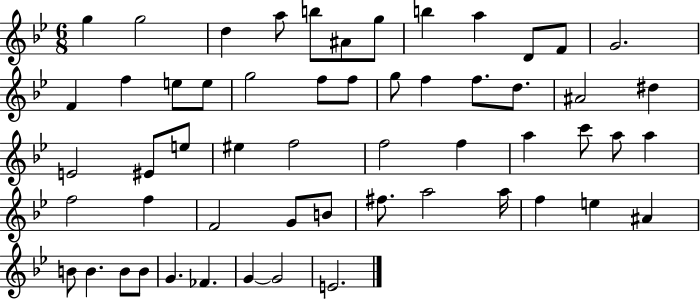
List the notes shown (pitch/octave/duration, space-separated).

G5/q G5/h D5/q A5/e B5/e A#4/e G5/e B5/q A5/q D4/e F4/e G4/h. F4/q F5/q E5/e E5/e G5/h F5/e F5/e G5/e F5/q F5/e. D5/e. A#4/h D#5/q E4/h E#4/e E5/e E#5/q F5/h F5/h F5/q A5/q C6/e A5/e A5/q F5/h F5/q F4/h G4/e B4/e F#5/e. A5/h A5/s F5/q E5/q A#4/q B4/e B4/q. B4/e B4/e G4/q. Fb4/q. G4/q G4/h E4/h.